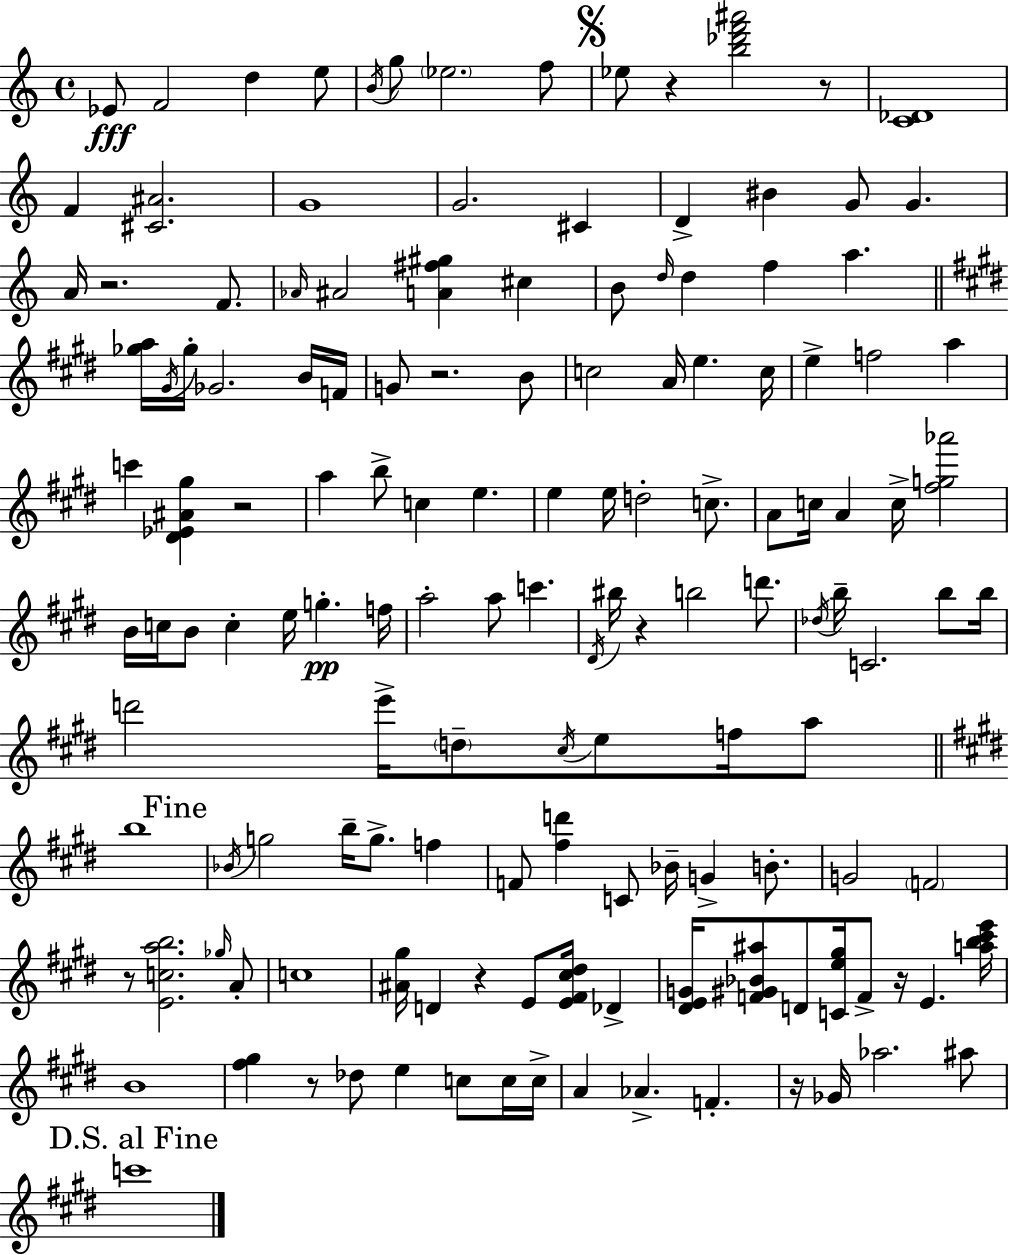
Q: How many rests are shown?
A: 11